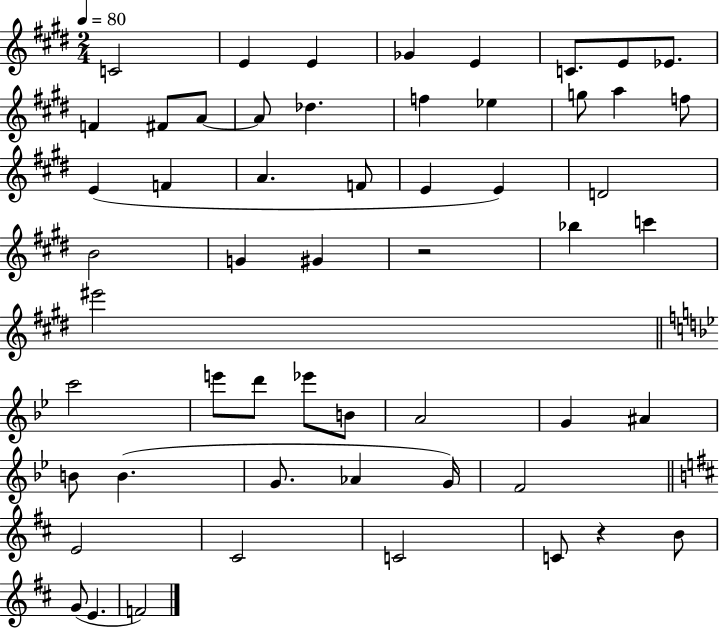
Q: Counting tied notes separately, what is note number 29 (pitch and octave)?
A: Bb5